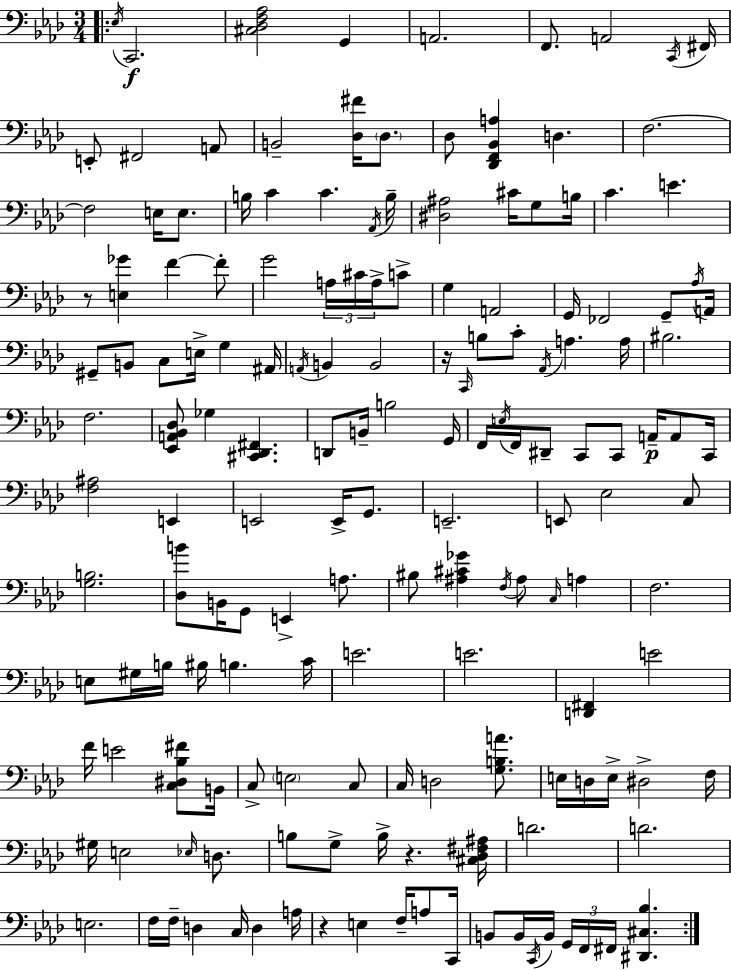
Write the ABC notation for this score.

X:1
T:
M:3/4
L:1/8
K:Fm clef=bass
|: {/E,/2} !f!C,,6 | [^C,D,F,A,]4 G,,2 | =A,,6 | F,,3/2 =A,,4 {/C,,/2} ^F,,/2 |
.=E,, ^F,,4 =A,, | !tenuto!=B,,4 [D,^F]/2 D,3/2 | D, [D,,F,,B,,=A,]2 =D,3 | F,6- |
F,4 =E,/2 =E,3/2 | =B,/2 C2 C3 {/A,,/2} !tenuto!=B,/2 | [^D,^A,]4 ^C/2 G, =B,/2 | C3 =E3 |
z [=E,_G]2 F2- .F | G4 (3=A,/2 ^C/2 !accent!=A,/2 !accent!=C | G,2 =A,,4 | G,,/2 _F,,4 !tenuto!G,, {/A,/2} =A,,/2 |
!tenuto!^G,, =B,, C, !accent!=E,/2 =G,2 ^A,,/2 | {/=A,,/2} =B,,2 =B,,4 | z/2 {C,,/2} =B, .C {/A,,/2} =A,3 =A,/2 | ^B,6 |
F,6 | [E,,=A,,B,,D,] _G,2 [^C,,D,,^F,,]3 | =D,, !tenuto!=B,,/2 =B,4 G,,/2 | F,,/2 {/=E,/2} F,,/2 !tenuto!^D,, C,, C,, !p!!tenuto!=A,,/2 =A,, C,,/2 |
[F,^A,]4 =E,,2 | =E,,4 !accent!=E,,/2 G,,3/2 | !tenuto!=E,,6 | =E,, _E,4 C, |
[G,=B,]6 | [D,=B] =B,,/2 G,, !accent!=E,,2 =A,3/2 | ^B, [^A,^C_G]2 {/F,/2} ^A, {=C,/2} =A,2 | F,6 |
=E, ^G,/2 =B,/2 ^B,/2 =B,3 C/2 | =E6 | =E6 | [=D,,^F,,]2 =E4 |
F/2 =E4 [C,^D,B,^F] =B,,/2 | !accent!C, =E,4 C, | C,/2 =D,4 [G,=B,=A]3/2 | =E,/2 =D,/2 !accent!=E,/2 !accent!^D,4 F,/2 |
^G,/2 =E,4 {_E,/2} =D,3/2 | =B, !accent!G, !accent!=B,/2 z3 [^C,D,^F,^A,]/2 | =D6 | =D6 |
=E,6 | F,/2 !tenuto!F,/2 =D,2 C,/2 =D,2 =A,/2 | z2 =E,2 !tenuto!F,/2 =A, C,,/2 | =B,, =B,,/2 {/C,,/2} =B,,/2 (3G,,/2 F,,/2 ^F,,/2 [^D,,^C,_B,]3 :|